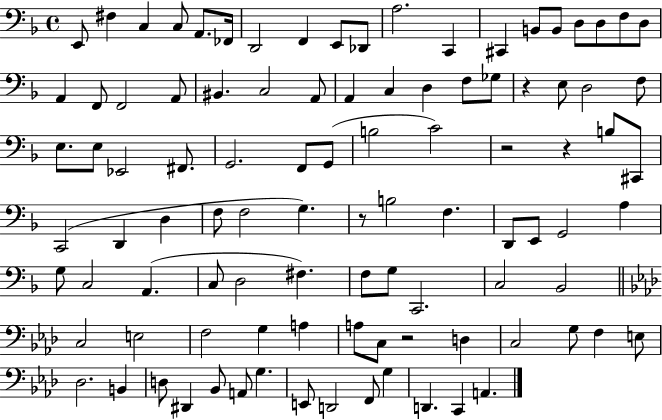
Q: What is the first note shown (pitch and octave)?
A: E2